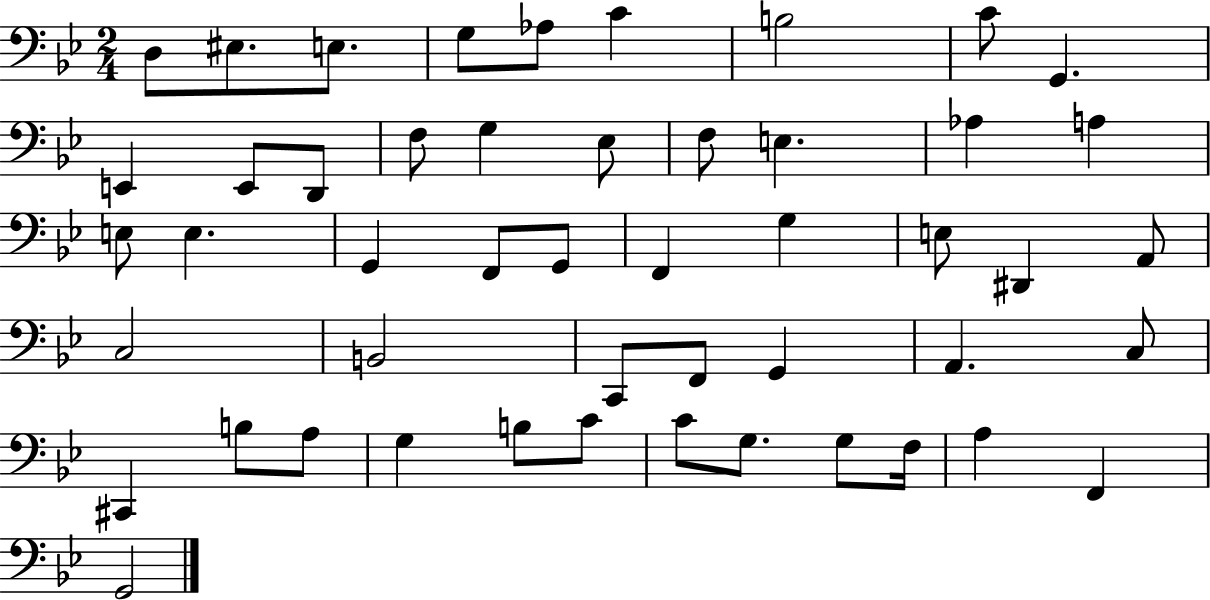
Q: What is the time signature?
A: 2/4